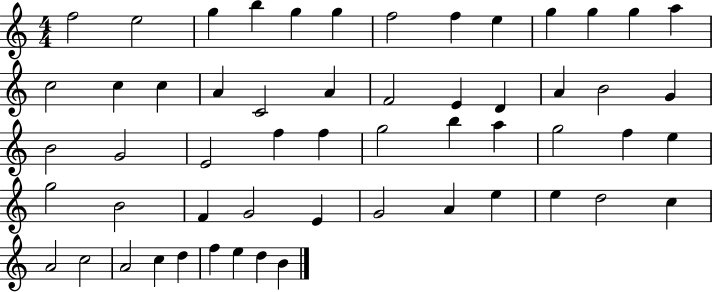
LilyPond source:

{
  \clef treble
  \numericTimeSignature
  \time 4/4
  \key c \major
  f''2 e''2 | g''4 b''4 g''4 g''4 | f''2 f''4 e''4 | g''4 g''4 g''4 a''4 | \break c''2 c''4 c''4 | a'4 c'2 a'4 | f'2 e'4 d'4 | a'4 b'2 g'4 | \break b'2 g'2 | e'2 f''4 f''4 | g''2 b''4 a''4 | g''2 f''4 e''4 | \break g''2 b'2 | f'4 g'2 e'4 | g'2 a'4 e''4 | e''4 d''2 c''4 | \break a'2 c''2 | a'2 c''4 d''4 | f''4 e''4 d''4 b'4 | \bar "|."
}